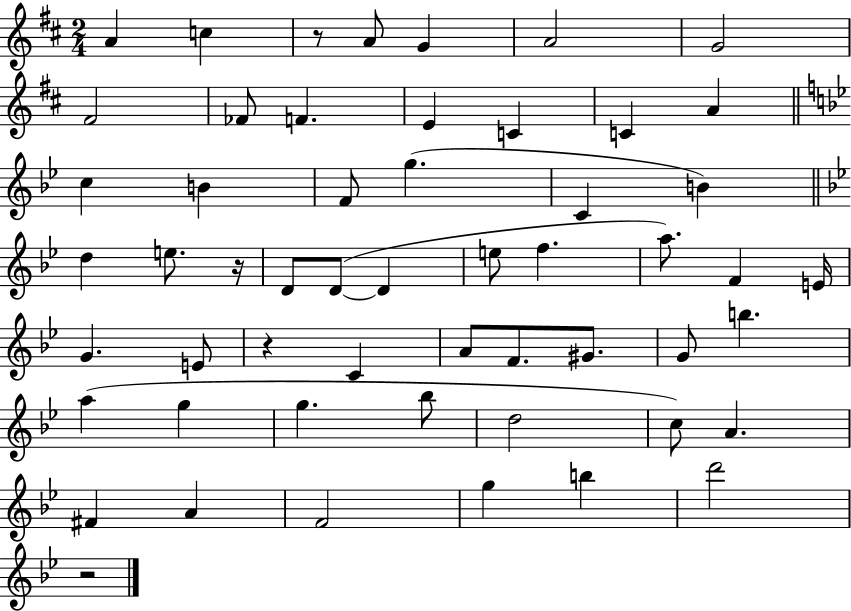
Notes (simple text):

A4/q C5/q R/e A4/e G4/q A4/h G4/h F#4/h Fb4/e F4/q. E4/q C4/q C4/q A4/q C5/q B4/q F4/e G5/q. C4/q B4/q D5/q E5/e. R/s D4/e D4/e D4/q E5/e F5/q. A5/e. F4/q E4/s G4/q. E4/e R/q C4/q A4/e F4/e. G#4/e. G4/e B5/q. A5/q G5/q G5/q. Bb5/e D5/h C5/e A4/q. F#4/q A4/q F4/h G5/q B5/q D6/h R/h